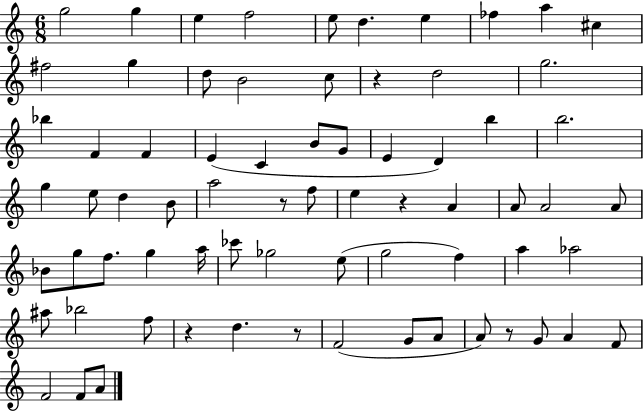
X:1
T:
M:6/8
L:1/8
K:C
g4 g2 | e2 f4 | e d3 e2 | _f2 a2 ^c2 |
^f4 g2 | d B4 c | z2 d4 | g6 |
_b2 F2 F2 | (E2 C2 B G | E2 D2) b2 | b6 |
g2 e d2 B | a4 z f | e2 z2 A2 | A A4 A |
_B g f3/2 g2 a/2 | _c' _g4 (e | g4 f2) | a2 _a4 |
^a _b4 f | z2 d3 z | (F4 G A | A) z G A2 F |
F4 F A |]